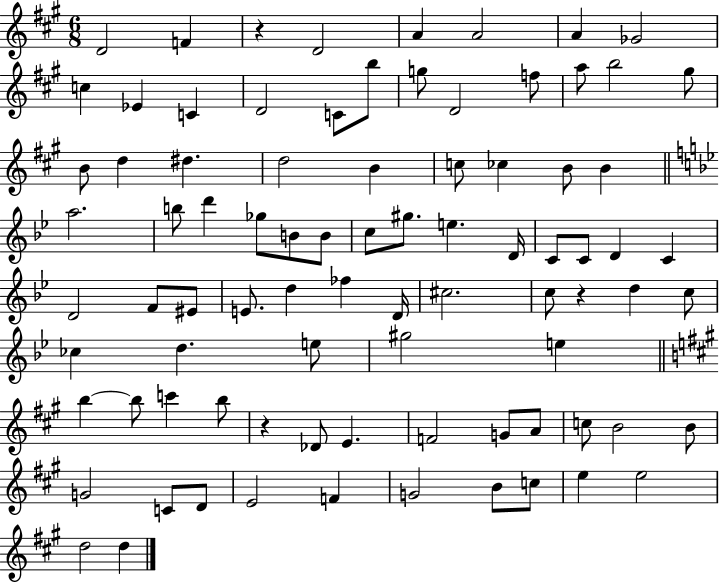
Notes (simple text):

D4/h F4/q R/q D4/h A4/q A4/h A4/q Gb4/h C5/q Eb4/q C4/q D4/h C4/e B5/e G5/e D4/h F5/e A5/e B5/h G#5/e B4/e D5/q D#5/q. D5/h B4/q C5/e Cb5/q B4/e B4/q A5/h. B5/e D6/q Gb5/e B4/e B4/e C5/e G#5/e. E5/q. D4/s C4/e C4/e D4/q C4/q D4/h F4/e E#4/e E4/e. D5/q Fb5/q D4/s C#5/h. C5/e R/q D5/q C5/e Cb5/q D5/q. E5/e G#5/h E5/q B5/q B5/e C6/q B5/e R/q Db4/e E4/q. F4/h G4/e A4/e C5/e B4/h B4/e G4/h C4/e D4/e E4/h F4/q G4/h B4/e C5/e E5/q E5/h D5/h D5/q